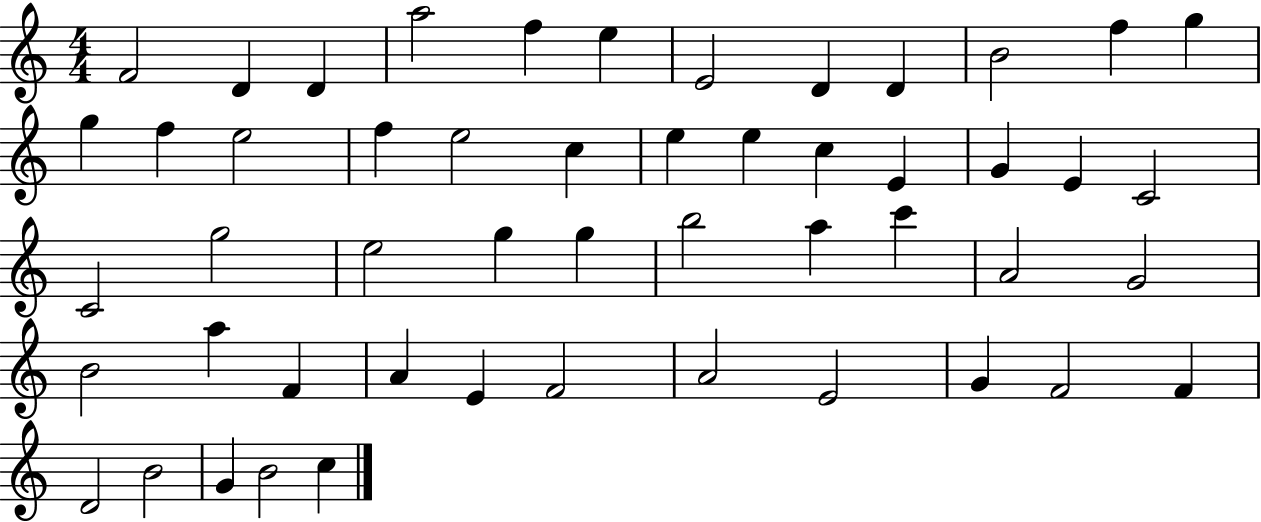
X:1
T:
M:4/4
L:1/8
K:C
F4 D2 D2 | a4 f2 e2 | E4 D2 D2 | B4 f2 g2 |
g2 f2 e4 | f2 e4 c2 | e2 e2 c2 E2 | G2 E2 C4 |
C4 g4 | e4 g2 g2 | b4 a2 c'2 | A4 G4 |
B4 a2 F2 | A2 E2 F4 | A4 E4 | G2 F4 F2 |
D4 B4 | G2 B4 c2 |]